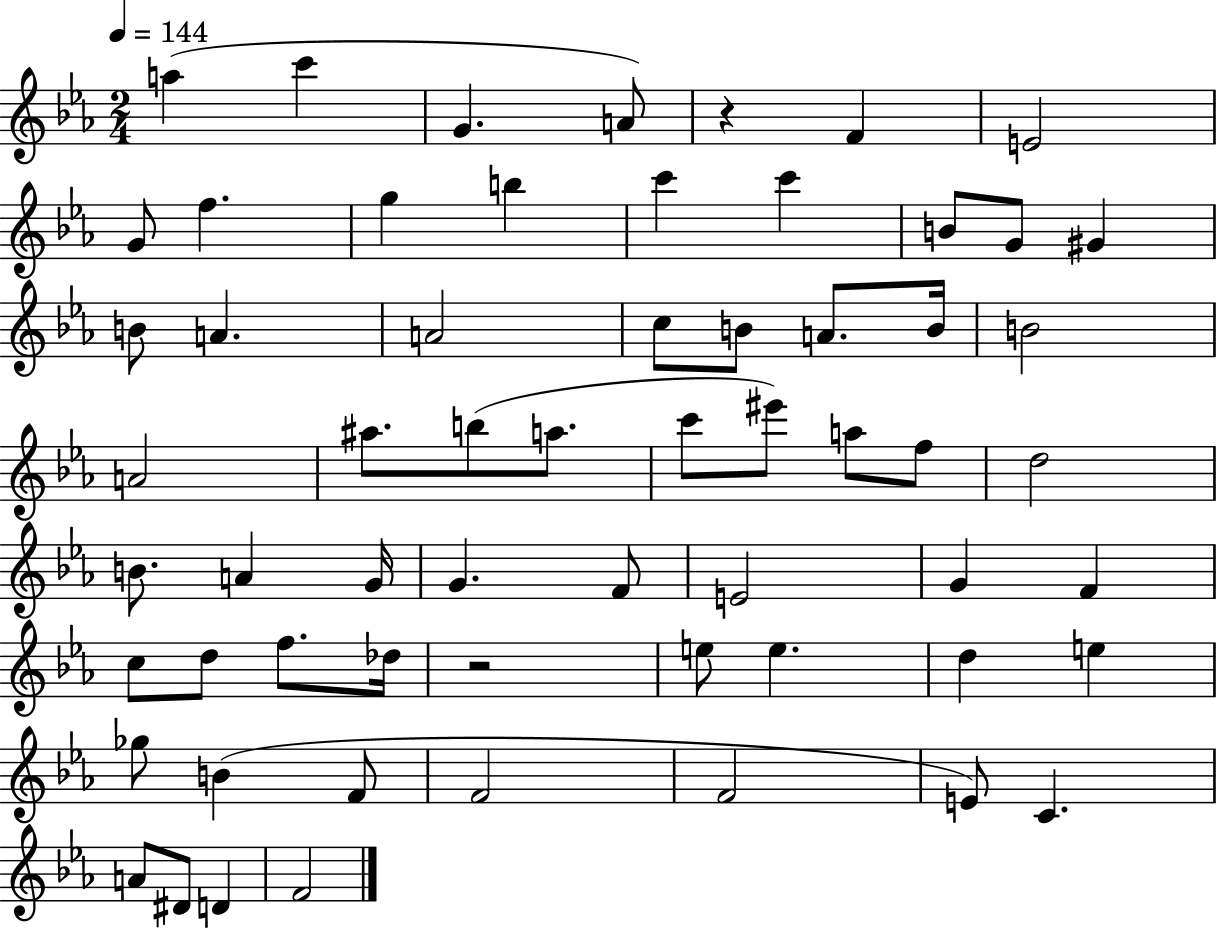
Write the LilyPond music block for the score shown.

{
  \clef treble
  \numericTimeSignature
  \time 2/4
  \key ees \major
  \tempo 4 = 144
  a''4( c'''4 | g'4. a'8) | r4 f'4 | e'2 | \break g'8 f''4. | g''4 b''4 | c'''4 c'''4 | b'8 g'8 gis'4 | \break b'8 a'4. | a'2 | c''8 b'8 a'8. b'16 | b'2 | \break a'2 | ais''8. b''8( a''8. | c'''8 eis'''8) a''8 f''8 | d''2 | \break b'8. a'4 g'16 | g'4. f'8 | e'2 | g'4 f'4 | \break c''8 d''8 f''8. des''16 | r2 | e''8 e''4. | d''4 e''4 | \break ges''8 b'4( f'8 | f'2 | f'2 | e'8) c'4. | \break a'8 dis'8 d'4 | f'2 | \bar "|."
}